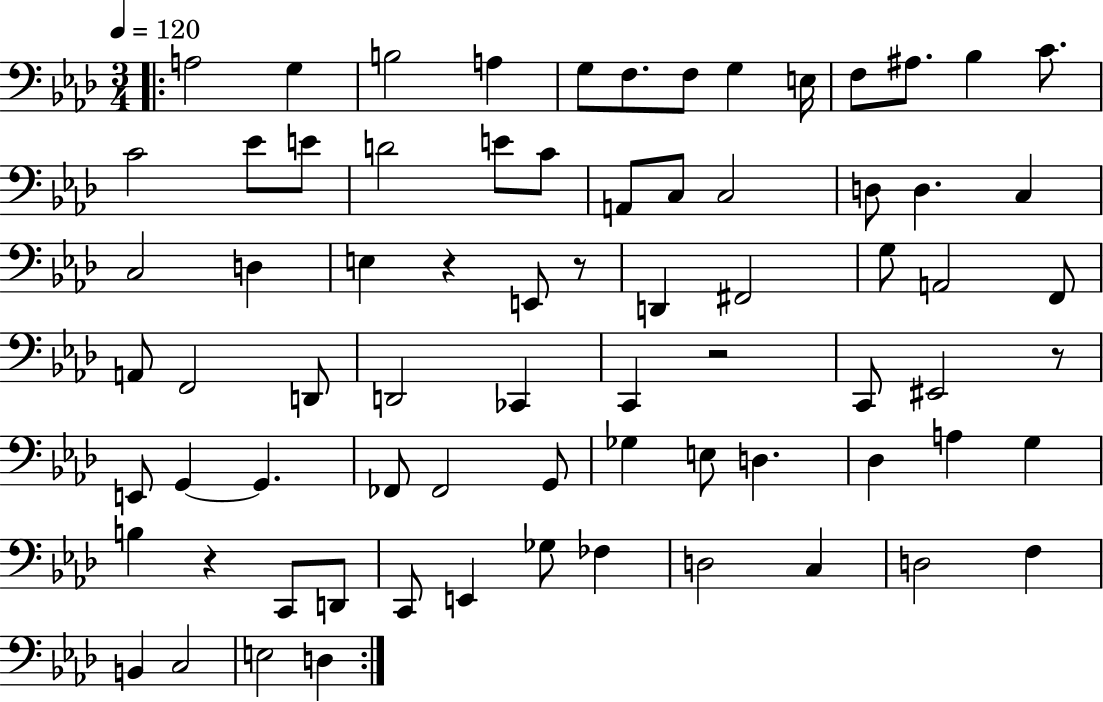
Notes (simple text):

A3/h G3/q B3/h A3/q G3/e F3/e. F3/e G3/q E3/s F3/e A#3/e. Bb3/q C4/e. C4/h Eb4/e E4/e D4/h E4/e C4/e A2/e C3/e C3/h D3/e D3/q. C3/q C3/h D3/q E3/q R/q E2/e R/e D2/q F#2/h G3/e A2/h F2/e A2/e F2/h D2/e D2/h Cb2/q C2/q R/h C2/e E#2/h R/e E2/e G2/q G2/q. Fb2/e Fb2/h G2/e Gb3/q E3/e D3/q. Db3/q A3/q G3/q B3/q R/q C2/e D2/e C2/e E2/q Gb3/e Fb3/q D3/h C3/q D3/h F3/q B2/q C3/h E3/h D3/q